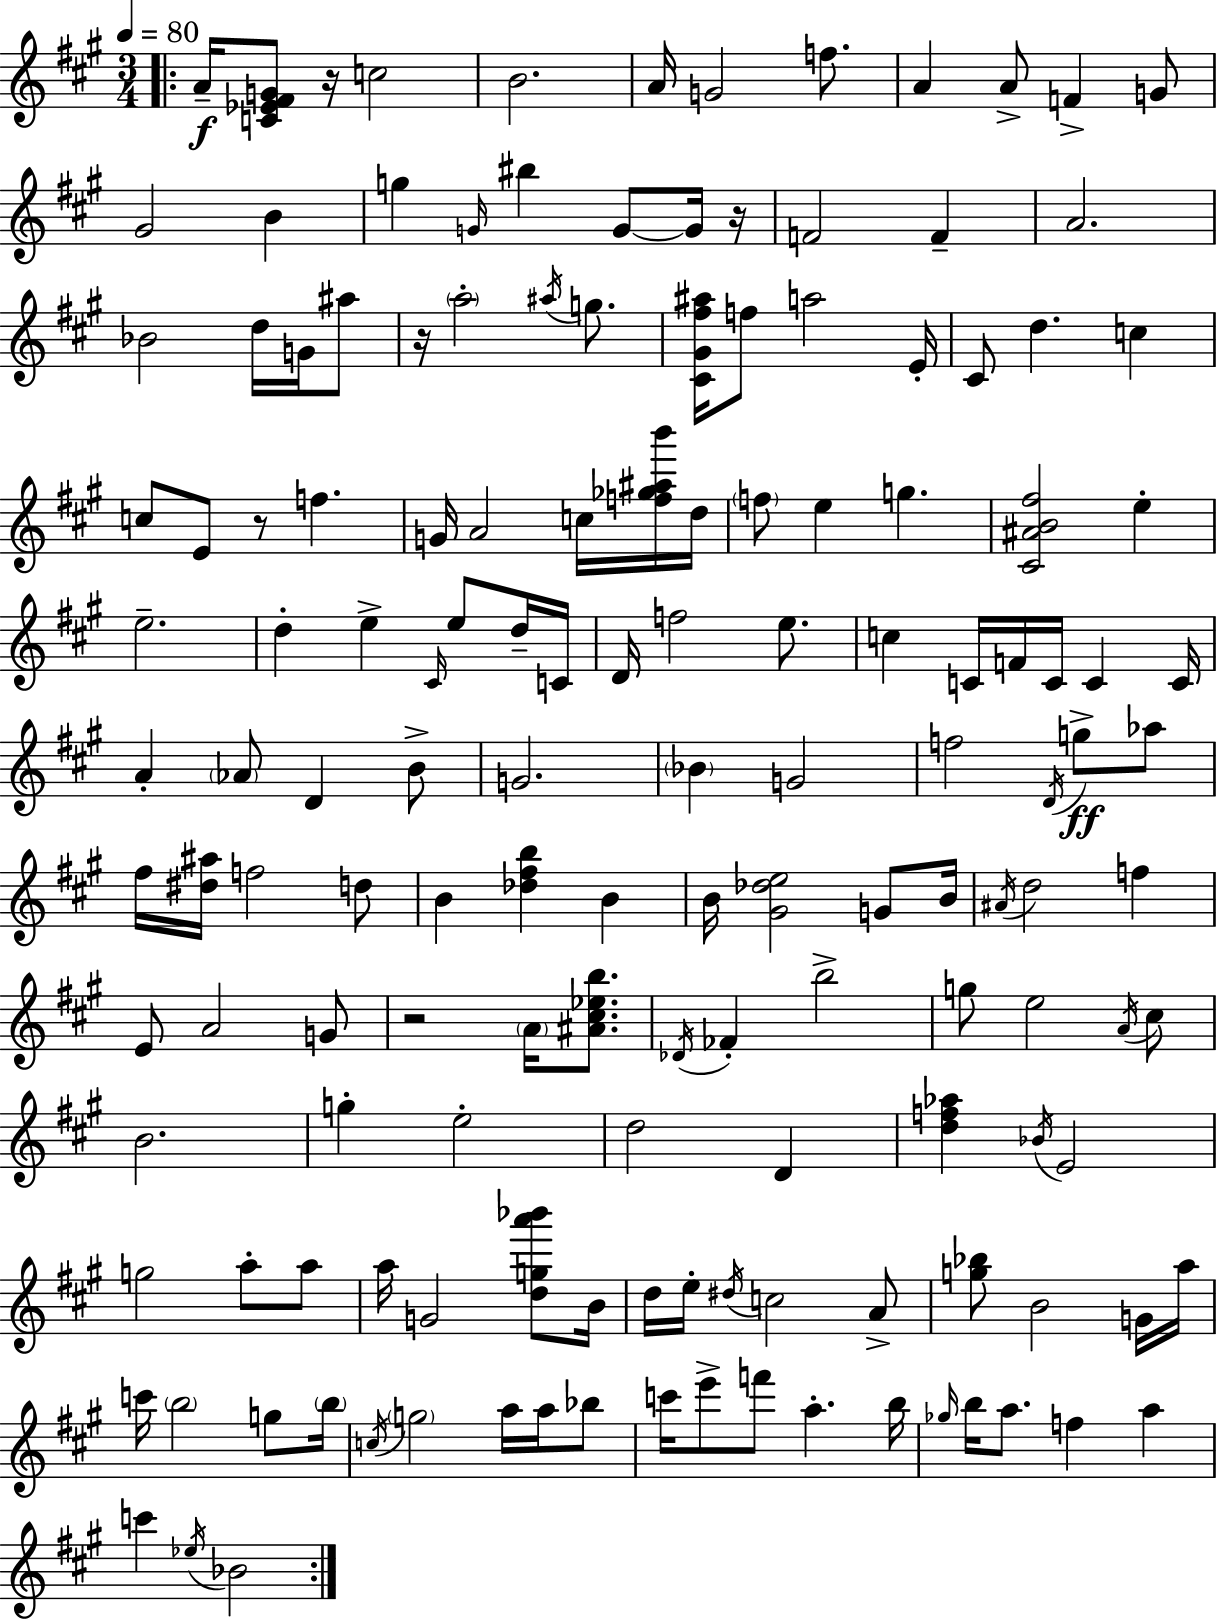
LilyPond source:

{
  \clef treble
  \numericTimeSignature
  \time 3/4
  \key a \major
  \tempo 4 = 80
  \repeat volta 2 { \bar ".|:" a'16--\f <c' ees' fis' g'>8 r16 c''2 | b'2. | a'16 g'2 f''8. | a'4 a'8-> f'4-> g'8 | \break gis'2 b'4 | g''4 \grace { g'16 } bis''4 g'8~ g'16 r16 | f'2 f'4-- | a'2. | \break bes'2 d''16 g'16 ais''8 | r16 \parenthesize a''2-. \acciaccatura { ais''16 } g''8. | <cis' gis' fis'' ais''>16 f''8 a''2 e'16-. | cis'8 d''4. c''4 | \break c''8 e'8 r8 f''4. | g'16 a'2 c''16 <f'' ges'' ais'' b'''>16 d''16 | \parenthesize f''8 e''4 g''4. | <cis' ais' b' fis''>2 e''4-. | \break e''2.-- | d''4-. e''4-> \grace { cis'16 } e''8 d''16-- c'16 | d'16 f''2 e''8. | c''4 c'16 f'16 c'16 c'4 c'16 | \break a'4-. \parenthesize aes'8 d'4 b'8-> | g'2. | \parenthesize bes'4 g'2 | f''2 \acciaccatura { d'16 }\ff g''8-> aes''8 | \break fis''16 <dis'' ais''>16 f''2 d''8 | b'4 <des'' fis'' b''>4 b'4 | b'16 <gis' des'' e''>2 g'8 b'16 | \acciaccatura { ais'16 } d''2 f''4 | \break e'8 a'2 g'8 | r2 \parenthesize a'16 <ais' cis'' ees'' b''>8. | \acciaccatura { des'16 } fes'4-. b''2-> | g''8 e''2 \acciaccatura { a'16 } cis''8 | \break b'2. | g''4-. e''2-. | d''2 d'4 | <d'' f'' aes''>4 \acciaccatura { bes'16 } e'2 | \break g''2 a''8-. a''8 | a''16 g'2 <d'' g'' a''' bes'''>8 b'16 | d''16 e''16-. \acciaccatura { dis''16 } c''2 a'8-> | <g'' bes''>8 b'2 g'16 a''16 | \break c'''16 \parenthesize b''2 g''8 \parenthesize b''16 | \acciaccatura { c''16 } \parenthesize g''2 a''16 a''16 bes''8 | c'''16 e'''8-> f'''8 a''4.-. b''16 | \grace { ges''16 } b''16 a''8. f''4 a''4 | \break c'''4 \acciaccatura { ees''16 } bes'2 | }
}